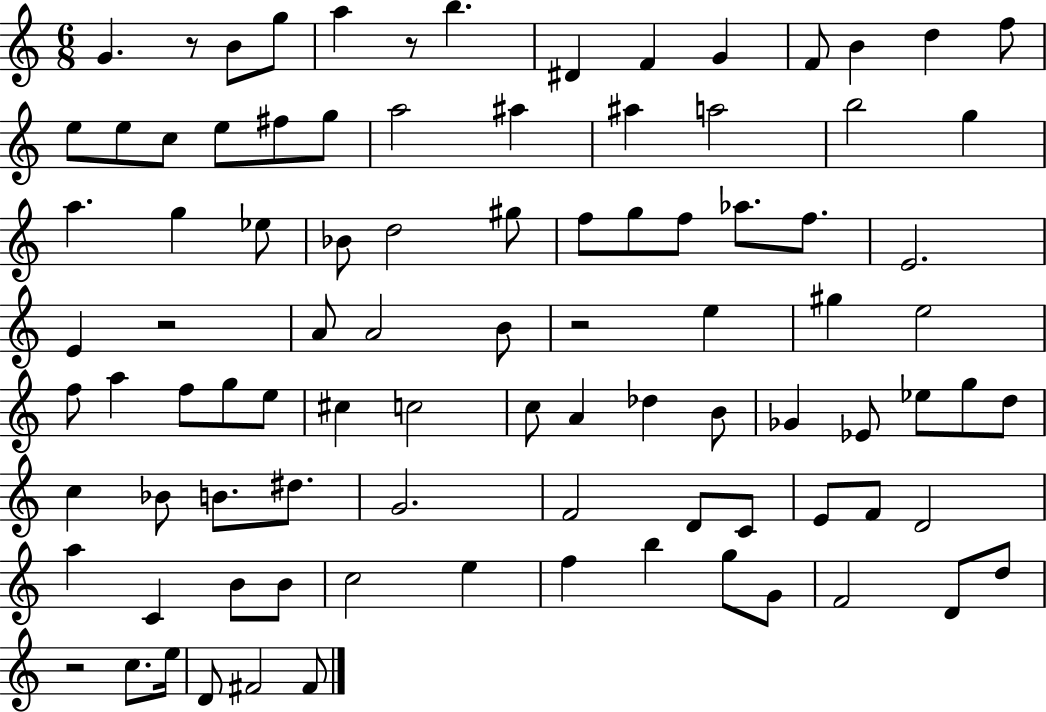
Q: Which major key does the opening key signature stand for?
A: C major